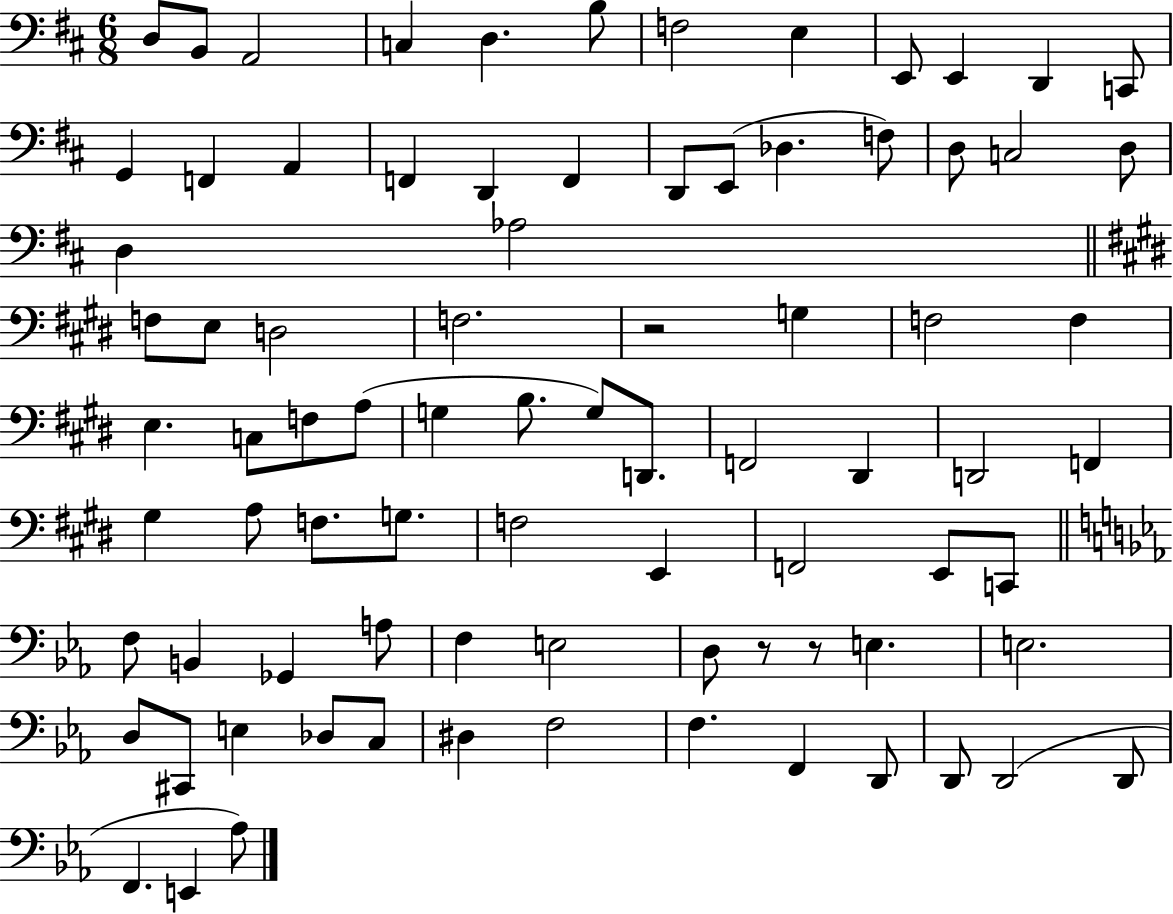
{
  \clef bass
  \numericTimeSignature
  \time 6/8
  \key d \major
  d8 b,8 a,2 | c4 d4. b8 | f2 e4 | e,8 e,4 d,4 c,8 | \break g,4 f,4 a,4 | f,4 d,4 f,4 | d,8 e,8( des4. f8) | d8 c2 d8 | \break d4 aes2 | \bar "||" \break \key e \major f8 e8 d2 | f2. | r2 g4 | f2 f4 | \break e4. c8 f8 a8( | g4 b8. g8) d,8. | f,2 dis,4 | d,2 f,4 | \break gis4 a8 f8. g8. | f2 e,4 | f,2 e,8 c,8 | \bar "||" \break \key ees \major f8 b,4 ges,4 a8 | f4 e2 | d8 r8 r8 e4. | e2. | \break d8 cis,8 e4 des8 c8 | dis4 f2 | f4. f,4 d,8 | d,8 d,2( d,8 | \break f,4. e,4 aes8) | \bar "|."
}